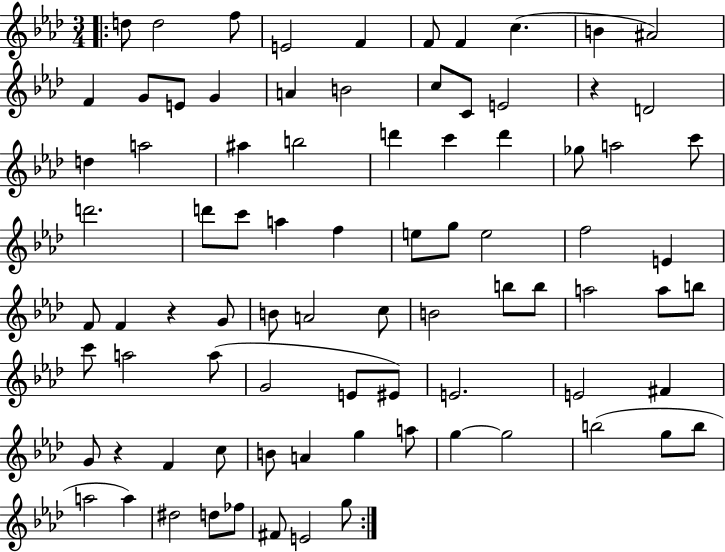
D5/e D5/h F5/e E4/h F4/q F4/e F4/q C5/q. B4/q A#4/h F4/q G4/e E4/e G4/q A4/q B4/h C5/e C4/e E4/h R/q D4/h D5/q A5/h A#5/q B5/h D6/q C6/q D6/q Gb5/e A5/h C6/e D6/h. D6/e C6/e A5/q F5/q E5/e G5/e E5/h F5/h E4/q F4/e F4/q R/q G4/e B4/e A4/h C5/e B4/h B5/e B5/e A5/h A5/e B5/e C6/e A5/h A5/e G4/h E4/e E#4/e E4/h. E4/h F#4/q G4/e R/q F4/q C5/e B4/e A4/q G5/q A5/e G5/q G5/h B5/h G5/e B5/e A5/h A5/q D#5/h D5/e Fb5/e F#4/e E4/h G5/e